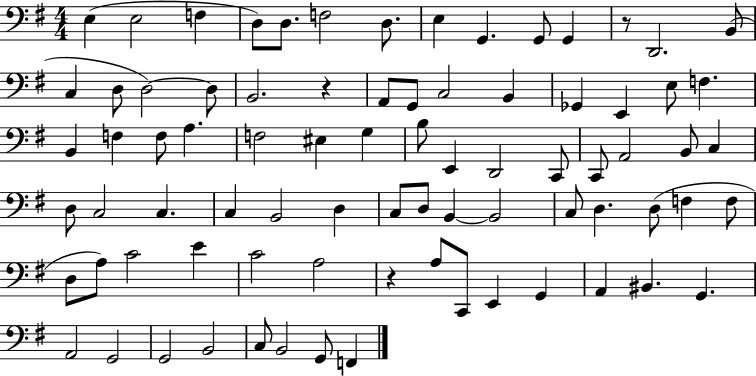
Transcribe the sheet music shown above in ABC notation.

X:1
T:
M:4/4
L:1/8
K:G clef=bass
(E,2 E,4 =F,2 | D,) D,3/2 =F,4 D,3/2 | E,2 G,,3 G,, G,,2 | z D,,6 (B,, |
C,2 D, D,4-) D, | B,,6 z2 | A,, G,, C,4 B,,2 | _G,,2 E,,2 E, =F,3 |
B,,2 =F,2 =F, A,3 | =F,4 ^E,2 G,2 | B, E,,2 D,,4 C,, | C,, A,,4 B,, C,2 |
D, C,4 C,3 | C,2 B,,4 D,2 | C, D, B,,2- B,,4 | C, D,3 (D, =F,2 =F, |
D, A,) C4 E2 | C4 A,4 | z2 A, C,, E,,2 G,,2 | A,,2 ^B,,3 G,,3 |
A,,4 G,,4 | G,,4 B,,4 | C, B,,4 G,, =F,,2 |]